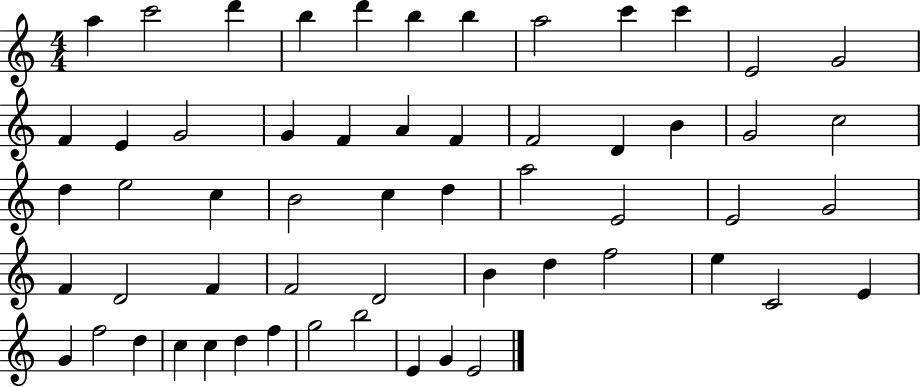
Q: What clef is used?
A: treble